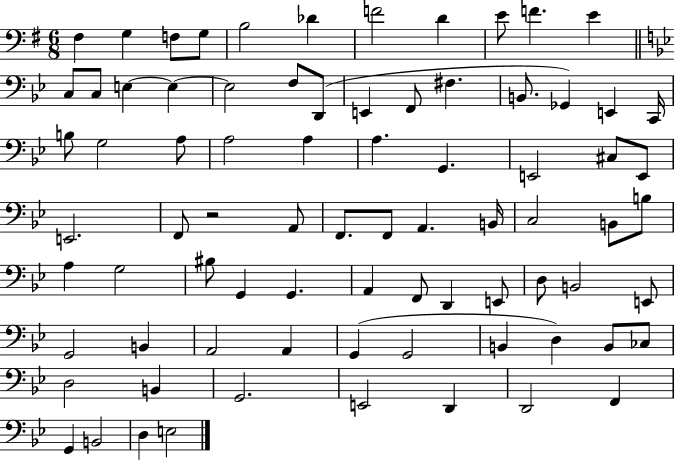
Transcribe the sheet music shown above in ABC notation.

X:1
T:
M:6/8
L:1/8
K:G clef=bass
F,2 G,2 =F, G, | B,4 _D2 | =F4 D2 | E =F3 E2 ||
K:Bb clef=bass
C, C, =E,2- =E,2- | =E,4 F, (D,, | =E,,2 F,, ^F,3 | =B,,3/2 _G,,2) =E,,2 C,,/2 |
=B, G,4 A, | A,4 A,2 | A,3 G,,3 | =E,,4 ^C, =E,, |
=E,,6 | F,, z4 A,, | F,,3/2 F,, A,,3 =B,,/2 | C,4 =B,, =B, |
A,2 G,4 | ^B, G,,2 G,,3 | A,,2 F,, D,,2 =E,, | D, =B,,4 =E,, |
G,,4 =B,,2 | A,,4 A,,2 | (G,,2 G,,4 | =B,,2 D,2) =B,, _C, |
D,4 =B,,2 | G,,6 | =E,,4 D,,2 | D,,4 F,,2 |
G,,2 =B,,4 | D,2 =E,4 |]